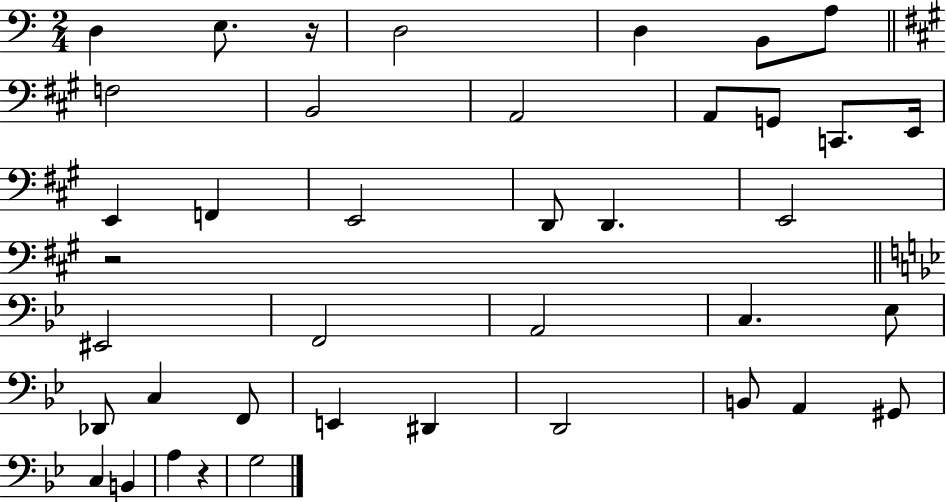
D3/q E3/e. R/s D3/h D3/q B2/e A3/e F3/h B2/h A2/h A2/e G2/e C2/e. E2/s E2/q F2/q E2/h D2/e D2/q. E2/h R/h E#2/h F2/h A2/h C3/q. Eb3/e Db2/e C3/q F2/e E2/q D#2/q D2/h B2/e A2/q G#2/e C3/q B2/q A3/q R/q G3/h